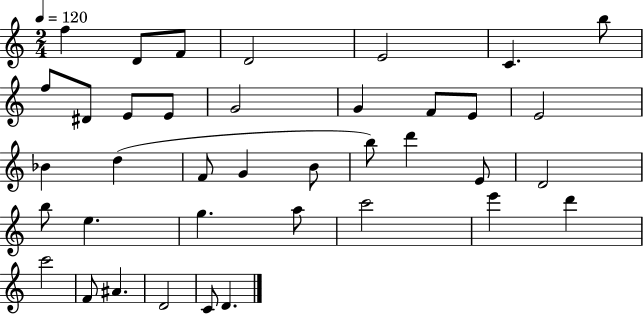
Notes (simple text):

F5/q D4/e F4/e D4/h E4/h C4/q. B5/e F5/e D#4/e E4/e E4/e G4/h G4/q F4/e E4/e E4/h Bb4/q D5/q F4/e G4/q B4/e B5/e D6/q E4/e D4/h B5/e E5/q. G5/q. A5/e C6/h E6/q D6/q C6/h F4/e A#4/q. D4/h C4/e D4/q.